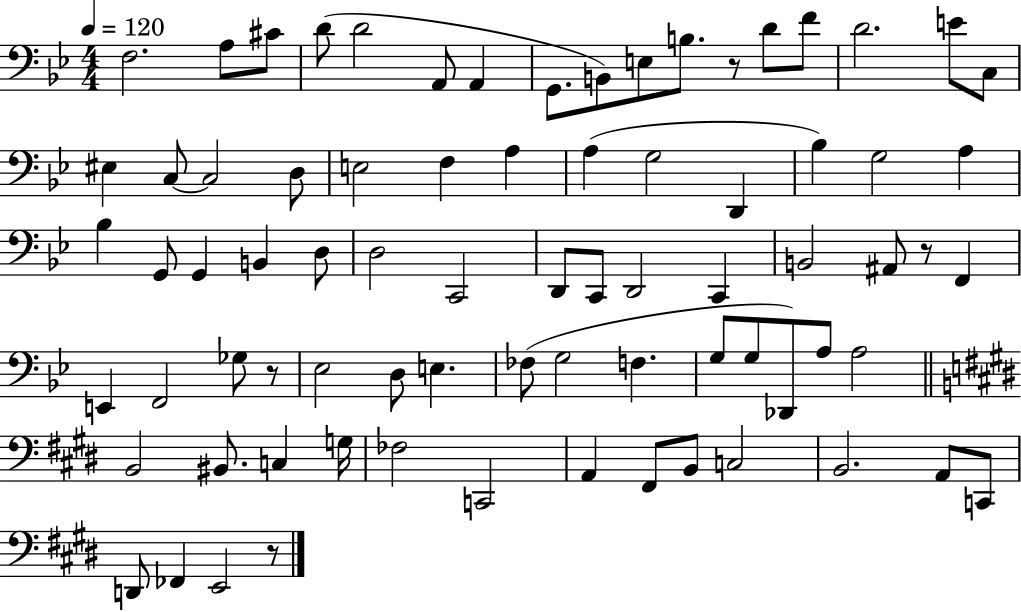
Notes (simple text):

F3/h. A3/e C#4/e D4/e D4/h A2/e A2/q G2/e. B2/e E3/e B3/e. R/e D4/e F4/e D4/h. E4/e C3/e E#3/q C3/e C3/h D3/e E3/h F3/q A3/q A3/q G3/h D2/q Bb3/q G3/h A3/q Bb3/q G2/e G2/q B2/q D3/e D3/h C2/h D2/e C2/e D2/h C2/q B2/h A#2/e R/e F2/q E2/q F2/h Gb3/e R/e Eb3/h D3/e E3/q. Fb3/e G3/h F3/q. G3/e G3/e Db2/e A3/e A3/h B2/h B#2/e. C3/q G3/s Fb3/h C2/h A2/q F#2/e B2/e C3/h B2/h. A2/e C2/e D2/e Fb2/q E2/h R/e